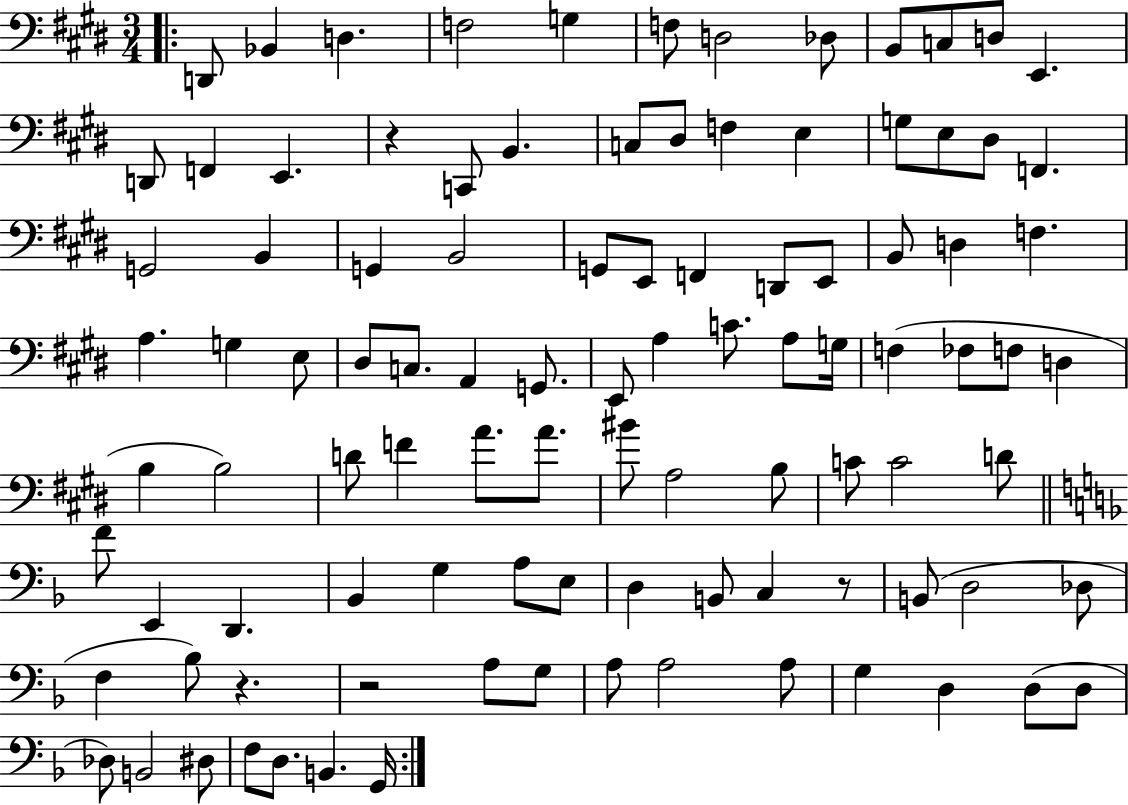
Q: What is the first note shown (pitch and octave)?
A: D2